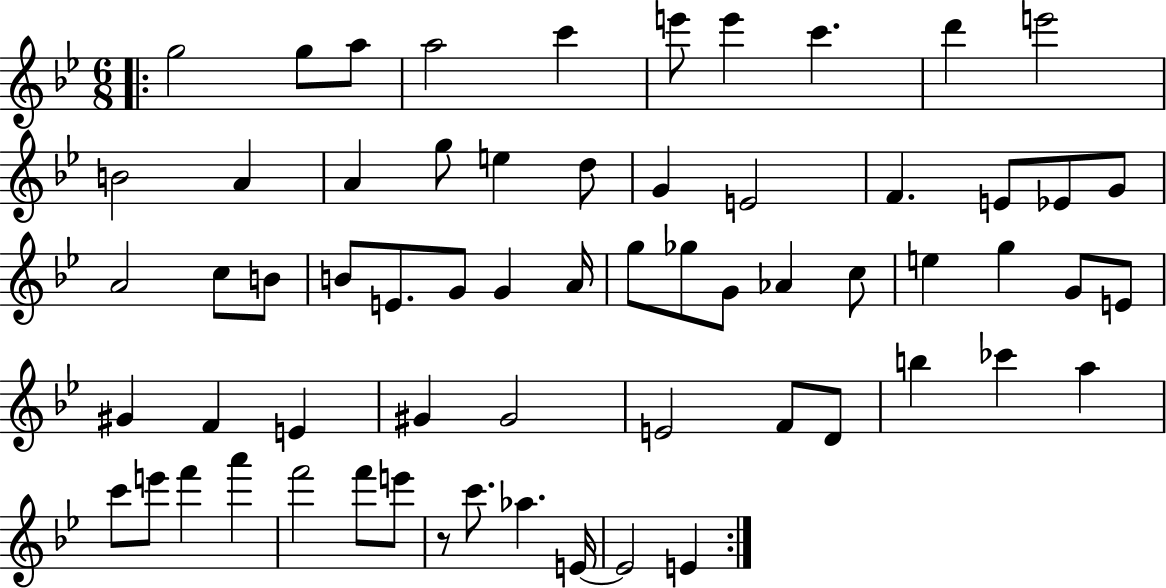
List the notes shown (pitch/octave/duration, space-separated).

G5/h G5/e A5/e A5/h C6/q E6/e E6/q C6/q. D6/q E6/h B4/h A4/q A4/q G5/e E5/q D5/e G4/q E4/h F4/q. E4/e Eb4/e G4/e A4/h C5/e B4/e B4/e E4/e. G4/e G4/q A4/s G5/e Gb5/e G4/e Ab4/q C5/e E5/q G5/q G4/e E4/e G#4/q F4/q E4/q G#4/q G#4/h E4/h F4/e D4/e B5/q Cb6/q A5/q C6/e E6/e F6/q A6/q F6/h F6/e E6/e R/e C6/e. Ab5/q. E4/s E4/h E4/q